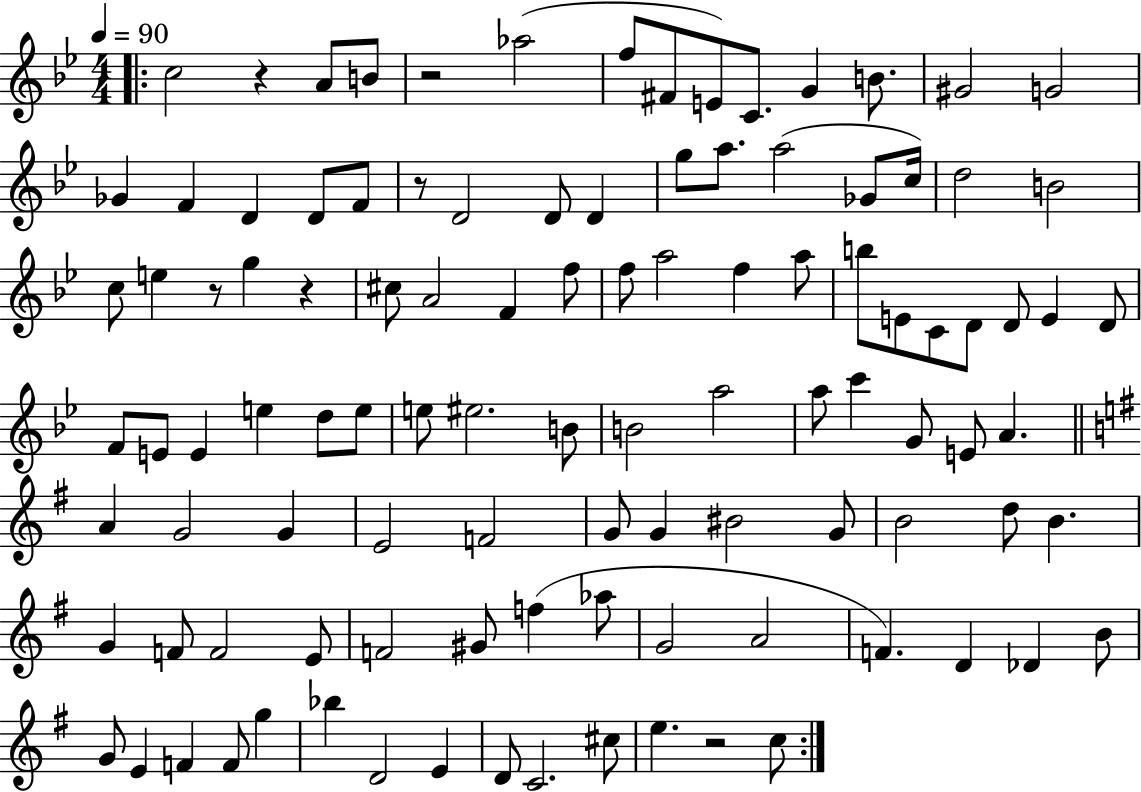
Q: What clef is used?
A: treble